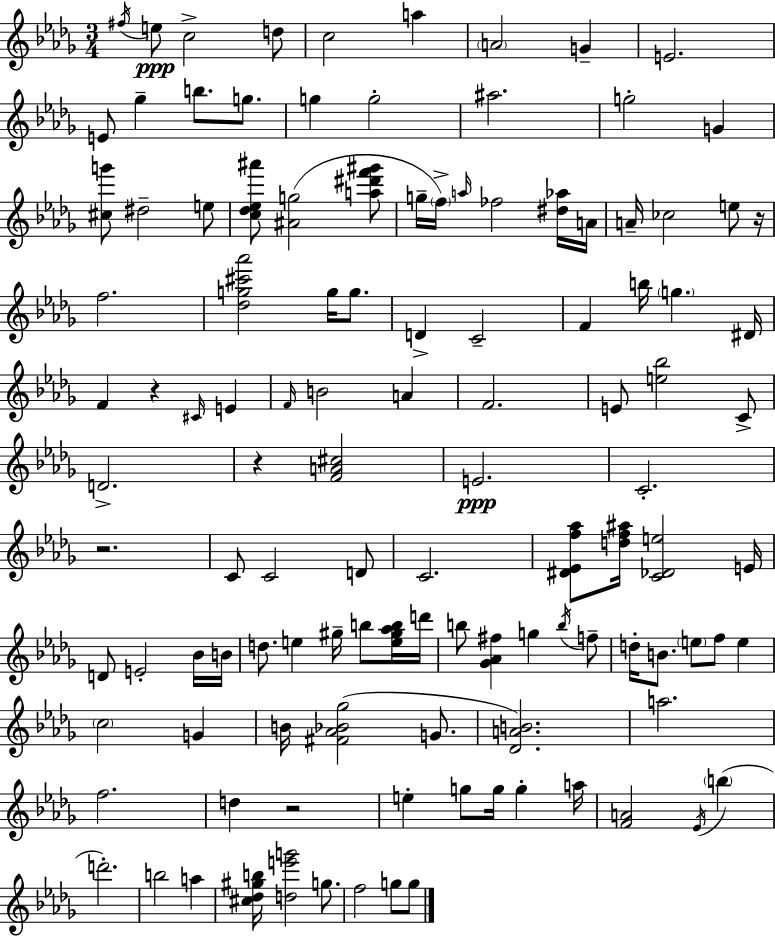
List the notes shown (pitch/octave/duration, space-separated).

{F#5/s} E5/e C5/h D5/e C5/h A5/q A4/h G4/q E4/h. E4/e Gb5/q B5/e. G5/e. G5/q G5/h A#5/h. G5/h G4/q [C#5,G6]/e D#5/h E5/e [C5,Db5,Eb5,A#6]/e [A#4,G5]/h [A5,D#6,F6,G#6]/e G5/s F5/s {A5/s} Fb5/h [D#5,Ab5]/s A4/s A4/s Cb5/h E5/e R/s F5/h. [Db5,G5,C#6,Ab6]/h G5/s G5/e. D4/q C4/h F4/q B5/s G5/q. D#4/s F4/q R/q {C#4/s} E4/q {F4/s} B4/h A4/q F4/h. E4/e [E5,Bb5]/h C4/e D4/h. R/q [F4,A4,C#5]/h E4/h. C4/h. R/h. C4/e C4/h D4/e C4/h. [D#4,Eb4,F5,Ab5]/e [D5,F5,A#5]/s [C4,Db4,E5]/h E4/s D4/e E4/h Bb4/s B4/s D5/e. E5/q G#5/s B5/e [E5,G#5,Ab5,B5]/s D6/s B5/e [Gb4,Ab4,F#5]/q G5/q {B5/s} F5/e D5/s B4/e. E5/e F5/e E5/q C5/h G4/q B4/s [F#4,Ab4,Bb4,Gb5]/h G4/e. [Db4,A4,B4]/h. A5/h. F5/h. D5/q R/h E5/q G5/e G5/s G5/q A5/s [F4,A4]/h {Eb4/s} B5/q D6/h. B5/h A5/q [C#5,Db5,G#5,B5]/s [D5,E6,G6]/h G5/e. F5/h G5/e G5/e